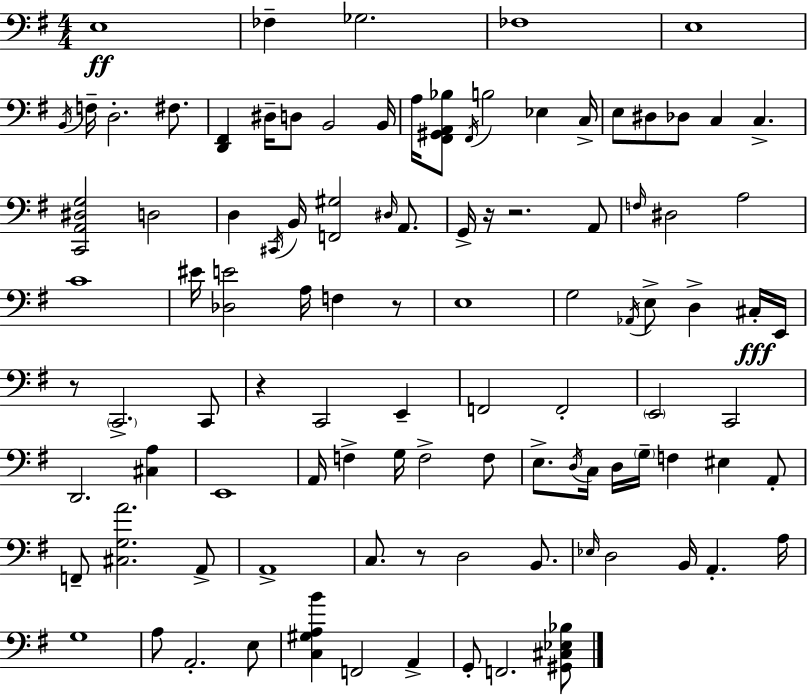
{
  \clef bass
  \numericTimeSignature
  \time 4/4
  \key g \major
  e1\ff | fes4-- ges2. | fes1 | e1 | \break \acciaccatura { b,16 } f16-- d2.-. fis8. | <d, fis,>4 dis16-- d8 b,2 b,16 | a16 <fis, gis, a, bes>8 \acciaccatura { fis,16 } b2 ees4 c16-> | e8 dis8 des8 c4 c4.-> | \break <c, a, dis g>2 d2 | d4 \acciaccatura { cis,16 } b,16 <f, gis>2 \grace { dis16 } a,8. | g,16-> r16 r2. a,8 | \grace { f16 } dis2 a2 | \break c'1 | eis'16 <des e'>2 a16 f4 r8 | e1 | g2 \acciaccatura { aes,16 } e8-> d4-> cis16-.\fff e,16 | \break r8 \parenthesize c,2.-> c,8 | r4 c,2 e,4-- | f,2 f,2-. | \parenthesize e,2 c,2 | \break d,2. <cis a>4 | e,1 | a,16 f4-> g16 f2-> f8 | e8.-> \acciaccatura { d16 } c16 d16 \parenthesize g16-- f4 eis4 a,8-. | \break f,8-- <cis g a'>2. a,8-> | a,1-> | c8. r8 d2 b,8. | \grace { ees16 } d2 b,16 a,4.-. a16 | \break g1 | a8 a,2.-. e8 | <c gis a b'>4 f,2 a,4-> | g,8-. f,2. <gis, cis ees bes>8 | \break \bar "|."
}